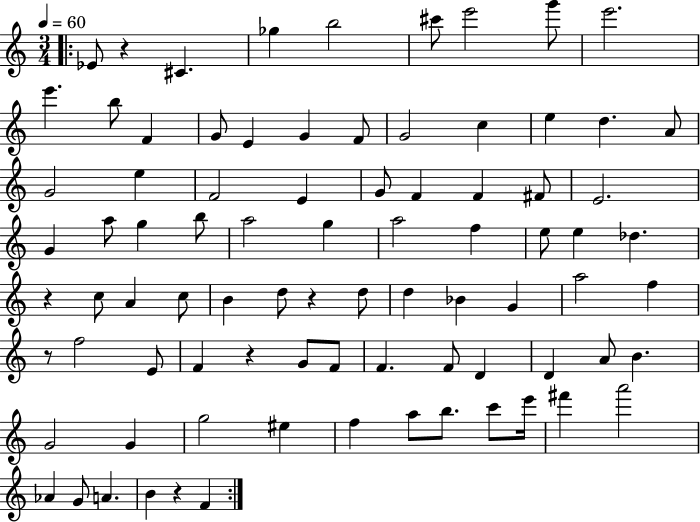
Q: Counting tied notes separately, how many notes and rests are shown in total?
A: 84